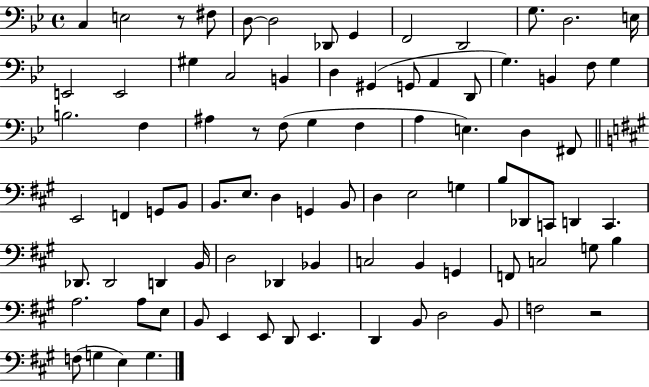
C3/q E3/h R/e F#3/e D3/e D3/h Db2/e G2/q F2/h D2/h G3/e. D3/h. E3/s E2/h E2/h G#3/q C3/h B2/q D3/q G#2/q G2/e A2/q D2/e G3/q. B2/q F3/e G3/q B3/h. F3/q A#3/q R/e F3/e G3/q F3/q A3/q E3/q. D3/q F#2/e E2/h F2/q G2/e B2/e B2/e. E3/e. D3/q G2/q B2/e D3/q E3/h G3/q B3/e Db2/e C2/e D2/q C2/q. Db2/e. Db2/h D2/q B2/s D3/h Db2/q Bb2/q C3/h B2/q G2/q F2/e C3/h G3/e B3/q A3/h. A3/e E3/e B2/e E2/q E2/e D2/e E2/q. D2/q B2/e D3/h B2/e F3/h R/h F3/e G3/q E3/q G3/q.